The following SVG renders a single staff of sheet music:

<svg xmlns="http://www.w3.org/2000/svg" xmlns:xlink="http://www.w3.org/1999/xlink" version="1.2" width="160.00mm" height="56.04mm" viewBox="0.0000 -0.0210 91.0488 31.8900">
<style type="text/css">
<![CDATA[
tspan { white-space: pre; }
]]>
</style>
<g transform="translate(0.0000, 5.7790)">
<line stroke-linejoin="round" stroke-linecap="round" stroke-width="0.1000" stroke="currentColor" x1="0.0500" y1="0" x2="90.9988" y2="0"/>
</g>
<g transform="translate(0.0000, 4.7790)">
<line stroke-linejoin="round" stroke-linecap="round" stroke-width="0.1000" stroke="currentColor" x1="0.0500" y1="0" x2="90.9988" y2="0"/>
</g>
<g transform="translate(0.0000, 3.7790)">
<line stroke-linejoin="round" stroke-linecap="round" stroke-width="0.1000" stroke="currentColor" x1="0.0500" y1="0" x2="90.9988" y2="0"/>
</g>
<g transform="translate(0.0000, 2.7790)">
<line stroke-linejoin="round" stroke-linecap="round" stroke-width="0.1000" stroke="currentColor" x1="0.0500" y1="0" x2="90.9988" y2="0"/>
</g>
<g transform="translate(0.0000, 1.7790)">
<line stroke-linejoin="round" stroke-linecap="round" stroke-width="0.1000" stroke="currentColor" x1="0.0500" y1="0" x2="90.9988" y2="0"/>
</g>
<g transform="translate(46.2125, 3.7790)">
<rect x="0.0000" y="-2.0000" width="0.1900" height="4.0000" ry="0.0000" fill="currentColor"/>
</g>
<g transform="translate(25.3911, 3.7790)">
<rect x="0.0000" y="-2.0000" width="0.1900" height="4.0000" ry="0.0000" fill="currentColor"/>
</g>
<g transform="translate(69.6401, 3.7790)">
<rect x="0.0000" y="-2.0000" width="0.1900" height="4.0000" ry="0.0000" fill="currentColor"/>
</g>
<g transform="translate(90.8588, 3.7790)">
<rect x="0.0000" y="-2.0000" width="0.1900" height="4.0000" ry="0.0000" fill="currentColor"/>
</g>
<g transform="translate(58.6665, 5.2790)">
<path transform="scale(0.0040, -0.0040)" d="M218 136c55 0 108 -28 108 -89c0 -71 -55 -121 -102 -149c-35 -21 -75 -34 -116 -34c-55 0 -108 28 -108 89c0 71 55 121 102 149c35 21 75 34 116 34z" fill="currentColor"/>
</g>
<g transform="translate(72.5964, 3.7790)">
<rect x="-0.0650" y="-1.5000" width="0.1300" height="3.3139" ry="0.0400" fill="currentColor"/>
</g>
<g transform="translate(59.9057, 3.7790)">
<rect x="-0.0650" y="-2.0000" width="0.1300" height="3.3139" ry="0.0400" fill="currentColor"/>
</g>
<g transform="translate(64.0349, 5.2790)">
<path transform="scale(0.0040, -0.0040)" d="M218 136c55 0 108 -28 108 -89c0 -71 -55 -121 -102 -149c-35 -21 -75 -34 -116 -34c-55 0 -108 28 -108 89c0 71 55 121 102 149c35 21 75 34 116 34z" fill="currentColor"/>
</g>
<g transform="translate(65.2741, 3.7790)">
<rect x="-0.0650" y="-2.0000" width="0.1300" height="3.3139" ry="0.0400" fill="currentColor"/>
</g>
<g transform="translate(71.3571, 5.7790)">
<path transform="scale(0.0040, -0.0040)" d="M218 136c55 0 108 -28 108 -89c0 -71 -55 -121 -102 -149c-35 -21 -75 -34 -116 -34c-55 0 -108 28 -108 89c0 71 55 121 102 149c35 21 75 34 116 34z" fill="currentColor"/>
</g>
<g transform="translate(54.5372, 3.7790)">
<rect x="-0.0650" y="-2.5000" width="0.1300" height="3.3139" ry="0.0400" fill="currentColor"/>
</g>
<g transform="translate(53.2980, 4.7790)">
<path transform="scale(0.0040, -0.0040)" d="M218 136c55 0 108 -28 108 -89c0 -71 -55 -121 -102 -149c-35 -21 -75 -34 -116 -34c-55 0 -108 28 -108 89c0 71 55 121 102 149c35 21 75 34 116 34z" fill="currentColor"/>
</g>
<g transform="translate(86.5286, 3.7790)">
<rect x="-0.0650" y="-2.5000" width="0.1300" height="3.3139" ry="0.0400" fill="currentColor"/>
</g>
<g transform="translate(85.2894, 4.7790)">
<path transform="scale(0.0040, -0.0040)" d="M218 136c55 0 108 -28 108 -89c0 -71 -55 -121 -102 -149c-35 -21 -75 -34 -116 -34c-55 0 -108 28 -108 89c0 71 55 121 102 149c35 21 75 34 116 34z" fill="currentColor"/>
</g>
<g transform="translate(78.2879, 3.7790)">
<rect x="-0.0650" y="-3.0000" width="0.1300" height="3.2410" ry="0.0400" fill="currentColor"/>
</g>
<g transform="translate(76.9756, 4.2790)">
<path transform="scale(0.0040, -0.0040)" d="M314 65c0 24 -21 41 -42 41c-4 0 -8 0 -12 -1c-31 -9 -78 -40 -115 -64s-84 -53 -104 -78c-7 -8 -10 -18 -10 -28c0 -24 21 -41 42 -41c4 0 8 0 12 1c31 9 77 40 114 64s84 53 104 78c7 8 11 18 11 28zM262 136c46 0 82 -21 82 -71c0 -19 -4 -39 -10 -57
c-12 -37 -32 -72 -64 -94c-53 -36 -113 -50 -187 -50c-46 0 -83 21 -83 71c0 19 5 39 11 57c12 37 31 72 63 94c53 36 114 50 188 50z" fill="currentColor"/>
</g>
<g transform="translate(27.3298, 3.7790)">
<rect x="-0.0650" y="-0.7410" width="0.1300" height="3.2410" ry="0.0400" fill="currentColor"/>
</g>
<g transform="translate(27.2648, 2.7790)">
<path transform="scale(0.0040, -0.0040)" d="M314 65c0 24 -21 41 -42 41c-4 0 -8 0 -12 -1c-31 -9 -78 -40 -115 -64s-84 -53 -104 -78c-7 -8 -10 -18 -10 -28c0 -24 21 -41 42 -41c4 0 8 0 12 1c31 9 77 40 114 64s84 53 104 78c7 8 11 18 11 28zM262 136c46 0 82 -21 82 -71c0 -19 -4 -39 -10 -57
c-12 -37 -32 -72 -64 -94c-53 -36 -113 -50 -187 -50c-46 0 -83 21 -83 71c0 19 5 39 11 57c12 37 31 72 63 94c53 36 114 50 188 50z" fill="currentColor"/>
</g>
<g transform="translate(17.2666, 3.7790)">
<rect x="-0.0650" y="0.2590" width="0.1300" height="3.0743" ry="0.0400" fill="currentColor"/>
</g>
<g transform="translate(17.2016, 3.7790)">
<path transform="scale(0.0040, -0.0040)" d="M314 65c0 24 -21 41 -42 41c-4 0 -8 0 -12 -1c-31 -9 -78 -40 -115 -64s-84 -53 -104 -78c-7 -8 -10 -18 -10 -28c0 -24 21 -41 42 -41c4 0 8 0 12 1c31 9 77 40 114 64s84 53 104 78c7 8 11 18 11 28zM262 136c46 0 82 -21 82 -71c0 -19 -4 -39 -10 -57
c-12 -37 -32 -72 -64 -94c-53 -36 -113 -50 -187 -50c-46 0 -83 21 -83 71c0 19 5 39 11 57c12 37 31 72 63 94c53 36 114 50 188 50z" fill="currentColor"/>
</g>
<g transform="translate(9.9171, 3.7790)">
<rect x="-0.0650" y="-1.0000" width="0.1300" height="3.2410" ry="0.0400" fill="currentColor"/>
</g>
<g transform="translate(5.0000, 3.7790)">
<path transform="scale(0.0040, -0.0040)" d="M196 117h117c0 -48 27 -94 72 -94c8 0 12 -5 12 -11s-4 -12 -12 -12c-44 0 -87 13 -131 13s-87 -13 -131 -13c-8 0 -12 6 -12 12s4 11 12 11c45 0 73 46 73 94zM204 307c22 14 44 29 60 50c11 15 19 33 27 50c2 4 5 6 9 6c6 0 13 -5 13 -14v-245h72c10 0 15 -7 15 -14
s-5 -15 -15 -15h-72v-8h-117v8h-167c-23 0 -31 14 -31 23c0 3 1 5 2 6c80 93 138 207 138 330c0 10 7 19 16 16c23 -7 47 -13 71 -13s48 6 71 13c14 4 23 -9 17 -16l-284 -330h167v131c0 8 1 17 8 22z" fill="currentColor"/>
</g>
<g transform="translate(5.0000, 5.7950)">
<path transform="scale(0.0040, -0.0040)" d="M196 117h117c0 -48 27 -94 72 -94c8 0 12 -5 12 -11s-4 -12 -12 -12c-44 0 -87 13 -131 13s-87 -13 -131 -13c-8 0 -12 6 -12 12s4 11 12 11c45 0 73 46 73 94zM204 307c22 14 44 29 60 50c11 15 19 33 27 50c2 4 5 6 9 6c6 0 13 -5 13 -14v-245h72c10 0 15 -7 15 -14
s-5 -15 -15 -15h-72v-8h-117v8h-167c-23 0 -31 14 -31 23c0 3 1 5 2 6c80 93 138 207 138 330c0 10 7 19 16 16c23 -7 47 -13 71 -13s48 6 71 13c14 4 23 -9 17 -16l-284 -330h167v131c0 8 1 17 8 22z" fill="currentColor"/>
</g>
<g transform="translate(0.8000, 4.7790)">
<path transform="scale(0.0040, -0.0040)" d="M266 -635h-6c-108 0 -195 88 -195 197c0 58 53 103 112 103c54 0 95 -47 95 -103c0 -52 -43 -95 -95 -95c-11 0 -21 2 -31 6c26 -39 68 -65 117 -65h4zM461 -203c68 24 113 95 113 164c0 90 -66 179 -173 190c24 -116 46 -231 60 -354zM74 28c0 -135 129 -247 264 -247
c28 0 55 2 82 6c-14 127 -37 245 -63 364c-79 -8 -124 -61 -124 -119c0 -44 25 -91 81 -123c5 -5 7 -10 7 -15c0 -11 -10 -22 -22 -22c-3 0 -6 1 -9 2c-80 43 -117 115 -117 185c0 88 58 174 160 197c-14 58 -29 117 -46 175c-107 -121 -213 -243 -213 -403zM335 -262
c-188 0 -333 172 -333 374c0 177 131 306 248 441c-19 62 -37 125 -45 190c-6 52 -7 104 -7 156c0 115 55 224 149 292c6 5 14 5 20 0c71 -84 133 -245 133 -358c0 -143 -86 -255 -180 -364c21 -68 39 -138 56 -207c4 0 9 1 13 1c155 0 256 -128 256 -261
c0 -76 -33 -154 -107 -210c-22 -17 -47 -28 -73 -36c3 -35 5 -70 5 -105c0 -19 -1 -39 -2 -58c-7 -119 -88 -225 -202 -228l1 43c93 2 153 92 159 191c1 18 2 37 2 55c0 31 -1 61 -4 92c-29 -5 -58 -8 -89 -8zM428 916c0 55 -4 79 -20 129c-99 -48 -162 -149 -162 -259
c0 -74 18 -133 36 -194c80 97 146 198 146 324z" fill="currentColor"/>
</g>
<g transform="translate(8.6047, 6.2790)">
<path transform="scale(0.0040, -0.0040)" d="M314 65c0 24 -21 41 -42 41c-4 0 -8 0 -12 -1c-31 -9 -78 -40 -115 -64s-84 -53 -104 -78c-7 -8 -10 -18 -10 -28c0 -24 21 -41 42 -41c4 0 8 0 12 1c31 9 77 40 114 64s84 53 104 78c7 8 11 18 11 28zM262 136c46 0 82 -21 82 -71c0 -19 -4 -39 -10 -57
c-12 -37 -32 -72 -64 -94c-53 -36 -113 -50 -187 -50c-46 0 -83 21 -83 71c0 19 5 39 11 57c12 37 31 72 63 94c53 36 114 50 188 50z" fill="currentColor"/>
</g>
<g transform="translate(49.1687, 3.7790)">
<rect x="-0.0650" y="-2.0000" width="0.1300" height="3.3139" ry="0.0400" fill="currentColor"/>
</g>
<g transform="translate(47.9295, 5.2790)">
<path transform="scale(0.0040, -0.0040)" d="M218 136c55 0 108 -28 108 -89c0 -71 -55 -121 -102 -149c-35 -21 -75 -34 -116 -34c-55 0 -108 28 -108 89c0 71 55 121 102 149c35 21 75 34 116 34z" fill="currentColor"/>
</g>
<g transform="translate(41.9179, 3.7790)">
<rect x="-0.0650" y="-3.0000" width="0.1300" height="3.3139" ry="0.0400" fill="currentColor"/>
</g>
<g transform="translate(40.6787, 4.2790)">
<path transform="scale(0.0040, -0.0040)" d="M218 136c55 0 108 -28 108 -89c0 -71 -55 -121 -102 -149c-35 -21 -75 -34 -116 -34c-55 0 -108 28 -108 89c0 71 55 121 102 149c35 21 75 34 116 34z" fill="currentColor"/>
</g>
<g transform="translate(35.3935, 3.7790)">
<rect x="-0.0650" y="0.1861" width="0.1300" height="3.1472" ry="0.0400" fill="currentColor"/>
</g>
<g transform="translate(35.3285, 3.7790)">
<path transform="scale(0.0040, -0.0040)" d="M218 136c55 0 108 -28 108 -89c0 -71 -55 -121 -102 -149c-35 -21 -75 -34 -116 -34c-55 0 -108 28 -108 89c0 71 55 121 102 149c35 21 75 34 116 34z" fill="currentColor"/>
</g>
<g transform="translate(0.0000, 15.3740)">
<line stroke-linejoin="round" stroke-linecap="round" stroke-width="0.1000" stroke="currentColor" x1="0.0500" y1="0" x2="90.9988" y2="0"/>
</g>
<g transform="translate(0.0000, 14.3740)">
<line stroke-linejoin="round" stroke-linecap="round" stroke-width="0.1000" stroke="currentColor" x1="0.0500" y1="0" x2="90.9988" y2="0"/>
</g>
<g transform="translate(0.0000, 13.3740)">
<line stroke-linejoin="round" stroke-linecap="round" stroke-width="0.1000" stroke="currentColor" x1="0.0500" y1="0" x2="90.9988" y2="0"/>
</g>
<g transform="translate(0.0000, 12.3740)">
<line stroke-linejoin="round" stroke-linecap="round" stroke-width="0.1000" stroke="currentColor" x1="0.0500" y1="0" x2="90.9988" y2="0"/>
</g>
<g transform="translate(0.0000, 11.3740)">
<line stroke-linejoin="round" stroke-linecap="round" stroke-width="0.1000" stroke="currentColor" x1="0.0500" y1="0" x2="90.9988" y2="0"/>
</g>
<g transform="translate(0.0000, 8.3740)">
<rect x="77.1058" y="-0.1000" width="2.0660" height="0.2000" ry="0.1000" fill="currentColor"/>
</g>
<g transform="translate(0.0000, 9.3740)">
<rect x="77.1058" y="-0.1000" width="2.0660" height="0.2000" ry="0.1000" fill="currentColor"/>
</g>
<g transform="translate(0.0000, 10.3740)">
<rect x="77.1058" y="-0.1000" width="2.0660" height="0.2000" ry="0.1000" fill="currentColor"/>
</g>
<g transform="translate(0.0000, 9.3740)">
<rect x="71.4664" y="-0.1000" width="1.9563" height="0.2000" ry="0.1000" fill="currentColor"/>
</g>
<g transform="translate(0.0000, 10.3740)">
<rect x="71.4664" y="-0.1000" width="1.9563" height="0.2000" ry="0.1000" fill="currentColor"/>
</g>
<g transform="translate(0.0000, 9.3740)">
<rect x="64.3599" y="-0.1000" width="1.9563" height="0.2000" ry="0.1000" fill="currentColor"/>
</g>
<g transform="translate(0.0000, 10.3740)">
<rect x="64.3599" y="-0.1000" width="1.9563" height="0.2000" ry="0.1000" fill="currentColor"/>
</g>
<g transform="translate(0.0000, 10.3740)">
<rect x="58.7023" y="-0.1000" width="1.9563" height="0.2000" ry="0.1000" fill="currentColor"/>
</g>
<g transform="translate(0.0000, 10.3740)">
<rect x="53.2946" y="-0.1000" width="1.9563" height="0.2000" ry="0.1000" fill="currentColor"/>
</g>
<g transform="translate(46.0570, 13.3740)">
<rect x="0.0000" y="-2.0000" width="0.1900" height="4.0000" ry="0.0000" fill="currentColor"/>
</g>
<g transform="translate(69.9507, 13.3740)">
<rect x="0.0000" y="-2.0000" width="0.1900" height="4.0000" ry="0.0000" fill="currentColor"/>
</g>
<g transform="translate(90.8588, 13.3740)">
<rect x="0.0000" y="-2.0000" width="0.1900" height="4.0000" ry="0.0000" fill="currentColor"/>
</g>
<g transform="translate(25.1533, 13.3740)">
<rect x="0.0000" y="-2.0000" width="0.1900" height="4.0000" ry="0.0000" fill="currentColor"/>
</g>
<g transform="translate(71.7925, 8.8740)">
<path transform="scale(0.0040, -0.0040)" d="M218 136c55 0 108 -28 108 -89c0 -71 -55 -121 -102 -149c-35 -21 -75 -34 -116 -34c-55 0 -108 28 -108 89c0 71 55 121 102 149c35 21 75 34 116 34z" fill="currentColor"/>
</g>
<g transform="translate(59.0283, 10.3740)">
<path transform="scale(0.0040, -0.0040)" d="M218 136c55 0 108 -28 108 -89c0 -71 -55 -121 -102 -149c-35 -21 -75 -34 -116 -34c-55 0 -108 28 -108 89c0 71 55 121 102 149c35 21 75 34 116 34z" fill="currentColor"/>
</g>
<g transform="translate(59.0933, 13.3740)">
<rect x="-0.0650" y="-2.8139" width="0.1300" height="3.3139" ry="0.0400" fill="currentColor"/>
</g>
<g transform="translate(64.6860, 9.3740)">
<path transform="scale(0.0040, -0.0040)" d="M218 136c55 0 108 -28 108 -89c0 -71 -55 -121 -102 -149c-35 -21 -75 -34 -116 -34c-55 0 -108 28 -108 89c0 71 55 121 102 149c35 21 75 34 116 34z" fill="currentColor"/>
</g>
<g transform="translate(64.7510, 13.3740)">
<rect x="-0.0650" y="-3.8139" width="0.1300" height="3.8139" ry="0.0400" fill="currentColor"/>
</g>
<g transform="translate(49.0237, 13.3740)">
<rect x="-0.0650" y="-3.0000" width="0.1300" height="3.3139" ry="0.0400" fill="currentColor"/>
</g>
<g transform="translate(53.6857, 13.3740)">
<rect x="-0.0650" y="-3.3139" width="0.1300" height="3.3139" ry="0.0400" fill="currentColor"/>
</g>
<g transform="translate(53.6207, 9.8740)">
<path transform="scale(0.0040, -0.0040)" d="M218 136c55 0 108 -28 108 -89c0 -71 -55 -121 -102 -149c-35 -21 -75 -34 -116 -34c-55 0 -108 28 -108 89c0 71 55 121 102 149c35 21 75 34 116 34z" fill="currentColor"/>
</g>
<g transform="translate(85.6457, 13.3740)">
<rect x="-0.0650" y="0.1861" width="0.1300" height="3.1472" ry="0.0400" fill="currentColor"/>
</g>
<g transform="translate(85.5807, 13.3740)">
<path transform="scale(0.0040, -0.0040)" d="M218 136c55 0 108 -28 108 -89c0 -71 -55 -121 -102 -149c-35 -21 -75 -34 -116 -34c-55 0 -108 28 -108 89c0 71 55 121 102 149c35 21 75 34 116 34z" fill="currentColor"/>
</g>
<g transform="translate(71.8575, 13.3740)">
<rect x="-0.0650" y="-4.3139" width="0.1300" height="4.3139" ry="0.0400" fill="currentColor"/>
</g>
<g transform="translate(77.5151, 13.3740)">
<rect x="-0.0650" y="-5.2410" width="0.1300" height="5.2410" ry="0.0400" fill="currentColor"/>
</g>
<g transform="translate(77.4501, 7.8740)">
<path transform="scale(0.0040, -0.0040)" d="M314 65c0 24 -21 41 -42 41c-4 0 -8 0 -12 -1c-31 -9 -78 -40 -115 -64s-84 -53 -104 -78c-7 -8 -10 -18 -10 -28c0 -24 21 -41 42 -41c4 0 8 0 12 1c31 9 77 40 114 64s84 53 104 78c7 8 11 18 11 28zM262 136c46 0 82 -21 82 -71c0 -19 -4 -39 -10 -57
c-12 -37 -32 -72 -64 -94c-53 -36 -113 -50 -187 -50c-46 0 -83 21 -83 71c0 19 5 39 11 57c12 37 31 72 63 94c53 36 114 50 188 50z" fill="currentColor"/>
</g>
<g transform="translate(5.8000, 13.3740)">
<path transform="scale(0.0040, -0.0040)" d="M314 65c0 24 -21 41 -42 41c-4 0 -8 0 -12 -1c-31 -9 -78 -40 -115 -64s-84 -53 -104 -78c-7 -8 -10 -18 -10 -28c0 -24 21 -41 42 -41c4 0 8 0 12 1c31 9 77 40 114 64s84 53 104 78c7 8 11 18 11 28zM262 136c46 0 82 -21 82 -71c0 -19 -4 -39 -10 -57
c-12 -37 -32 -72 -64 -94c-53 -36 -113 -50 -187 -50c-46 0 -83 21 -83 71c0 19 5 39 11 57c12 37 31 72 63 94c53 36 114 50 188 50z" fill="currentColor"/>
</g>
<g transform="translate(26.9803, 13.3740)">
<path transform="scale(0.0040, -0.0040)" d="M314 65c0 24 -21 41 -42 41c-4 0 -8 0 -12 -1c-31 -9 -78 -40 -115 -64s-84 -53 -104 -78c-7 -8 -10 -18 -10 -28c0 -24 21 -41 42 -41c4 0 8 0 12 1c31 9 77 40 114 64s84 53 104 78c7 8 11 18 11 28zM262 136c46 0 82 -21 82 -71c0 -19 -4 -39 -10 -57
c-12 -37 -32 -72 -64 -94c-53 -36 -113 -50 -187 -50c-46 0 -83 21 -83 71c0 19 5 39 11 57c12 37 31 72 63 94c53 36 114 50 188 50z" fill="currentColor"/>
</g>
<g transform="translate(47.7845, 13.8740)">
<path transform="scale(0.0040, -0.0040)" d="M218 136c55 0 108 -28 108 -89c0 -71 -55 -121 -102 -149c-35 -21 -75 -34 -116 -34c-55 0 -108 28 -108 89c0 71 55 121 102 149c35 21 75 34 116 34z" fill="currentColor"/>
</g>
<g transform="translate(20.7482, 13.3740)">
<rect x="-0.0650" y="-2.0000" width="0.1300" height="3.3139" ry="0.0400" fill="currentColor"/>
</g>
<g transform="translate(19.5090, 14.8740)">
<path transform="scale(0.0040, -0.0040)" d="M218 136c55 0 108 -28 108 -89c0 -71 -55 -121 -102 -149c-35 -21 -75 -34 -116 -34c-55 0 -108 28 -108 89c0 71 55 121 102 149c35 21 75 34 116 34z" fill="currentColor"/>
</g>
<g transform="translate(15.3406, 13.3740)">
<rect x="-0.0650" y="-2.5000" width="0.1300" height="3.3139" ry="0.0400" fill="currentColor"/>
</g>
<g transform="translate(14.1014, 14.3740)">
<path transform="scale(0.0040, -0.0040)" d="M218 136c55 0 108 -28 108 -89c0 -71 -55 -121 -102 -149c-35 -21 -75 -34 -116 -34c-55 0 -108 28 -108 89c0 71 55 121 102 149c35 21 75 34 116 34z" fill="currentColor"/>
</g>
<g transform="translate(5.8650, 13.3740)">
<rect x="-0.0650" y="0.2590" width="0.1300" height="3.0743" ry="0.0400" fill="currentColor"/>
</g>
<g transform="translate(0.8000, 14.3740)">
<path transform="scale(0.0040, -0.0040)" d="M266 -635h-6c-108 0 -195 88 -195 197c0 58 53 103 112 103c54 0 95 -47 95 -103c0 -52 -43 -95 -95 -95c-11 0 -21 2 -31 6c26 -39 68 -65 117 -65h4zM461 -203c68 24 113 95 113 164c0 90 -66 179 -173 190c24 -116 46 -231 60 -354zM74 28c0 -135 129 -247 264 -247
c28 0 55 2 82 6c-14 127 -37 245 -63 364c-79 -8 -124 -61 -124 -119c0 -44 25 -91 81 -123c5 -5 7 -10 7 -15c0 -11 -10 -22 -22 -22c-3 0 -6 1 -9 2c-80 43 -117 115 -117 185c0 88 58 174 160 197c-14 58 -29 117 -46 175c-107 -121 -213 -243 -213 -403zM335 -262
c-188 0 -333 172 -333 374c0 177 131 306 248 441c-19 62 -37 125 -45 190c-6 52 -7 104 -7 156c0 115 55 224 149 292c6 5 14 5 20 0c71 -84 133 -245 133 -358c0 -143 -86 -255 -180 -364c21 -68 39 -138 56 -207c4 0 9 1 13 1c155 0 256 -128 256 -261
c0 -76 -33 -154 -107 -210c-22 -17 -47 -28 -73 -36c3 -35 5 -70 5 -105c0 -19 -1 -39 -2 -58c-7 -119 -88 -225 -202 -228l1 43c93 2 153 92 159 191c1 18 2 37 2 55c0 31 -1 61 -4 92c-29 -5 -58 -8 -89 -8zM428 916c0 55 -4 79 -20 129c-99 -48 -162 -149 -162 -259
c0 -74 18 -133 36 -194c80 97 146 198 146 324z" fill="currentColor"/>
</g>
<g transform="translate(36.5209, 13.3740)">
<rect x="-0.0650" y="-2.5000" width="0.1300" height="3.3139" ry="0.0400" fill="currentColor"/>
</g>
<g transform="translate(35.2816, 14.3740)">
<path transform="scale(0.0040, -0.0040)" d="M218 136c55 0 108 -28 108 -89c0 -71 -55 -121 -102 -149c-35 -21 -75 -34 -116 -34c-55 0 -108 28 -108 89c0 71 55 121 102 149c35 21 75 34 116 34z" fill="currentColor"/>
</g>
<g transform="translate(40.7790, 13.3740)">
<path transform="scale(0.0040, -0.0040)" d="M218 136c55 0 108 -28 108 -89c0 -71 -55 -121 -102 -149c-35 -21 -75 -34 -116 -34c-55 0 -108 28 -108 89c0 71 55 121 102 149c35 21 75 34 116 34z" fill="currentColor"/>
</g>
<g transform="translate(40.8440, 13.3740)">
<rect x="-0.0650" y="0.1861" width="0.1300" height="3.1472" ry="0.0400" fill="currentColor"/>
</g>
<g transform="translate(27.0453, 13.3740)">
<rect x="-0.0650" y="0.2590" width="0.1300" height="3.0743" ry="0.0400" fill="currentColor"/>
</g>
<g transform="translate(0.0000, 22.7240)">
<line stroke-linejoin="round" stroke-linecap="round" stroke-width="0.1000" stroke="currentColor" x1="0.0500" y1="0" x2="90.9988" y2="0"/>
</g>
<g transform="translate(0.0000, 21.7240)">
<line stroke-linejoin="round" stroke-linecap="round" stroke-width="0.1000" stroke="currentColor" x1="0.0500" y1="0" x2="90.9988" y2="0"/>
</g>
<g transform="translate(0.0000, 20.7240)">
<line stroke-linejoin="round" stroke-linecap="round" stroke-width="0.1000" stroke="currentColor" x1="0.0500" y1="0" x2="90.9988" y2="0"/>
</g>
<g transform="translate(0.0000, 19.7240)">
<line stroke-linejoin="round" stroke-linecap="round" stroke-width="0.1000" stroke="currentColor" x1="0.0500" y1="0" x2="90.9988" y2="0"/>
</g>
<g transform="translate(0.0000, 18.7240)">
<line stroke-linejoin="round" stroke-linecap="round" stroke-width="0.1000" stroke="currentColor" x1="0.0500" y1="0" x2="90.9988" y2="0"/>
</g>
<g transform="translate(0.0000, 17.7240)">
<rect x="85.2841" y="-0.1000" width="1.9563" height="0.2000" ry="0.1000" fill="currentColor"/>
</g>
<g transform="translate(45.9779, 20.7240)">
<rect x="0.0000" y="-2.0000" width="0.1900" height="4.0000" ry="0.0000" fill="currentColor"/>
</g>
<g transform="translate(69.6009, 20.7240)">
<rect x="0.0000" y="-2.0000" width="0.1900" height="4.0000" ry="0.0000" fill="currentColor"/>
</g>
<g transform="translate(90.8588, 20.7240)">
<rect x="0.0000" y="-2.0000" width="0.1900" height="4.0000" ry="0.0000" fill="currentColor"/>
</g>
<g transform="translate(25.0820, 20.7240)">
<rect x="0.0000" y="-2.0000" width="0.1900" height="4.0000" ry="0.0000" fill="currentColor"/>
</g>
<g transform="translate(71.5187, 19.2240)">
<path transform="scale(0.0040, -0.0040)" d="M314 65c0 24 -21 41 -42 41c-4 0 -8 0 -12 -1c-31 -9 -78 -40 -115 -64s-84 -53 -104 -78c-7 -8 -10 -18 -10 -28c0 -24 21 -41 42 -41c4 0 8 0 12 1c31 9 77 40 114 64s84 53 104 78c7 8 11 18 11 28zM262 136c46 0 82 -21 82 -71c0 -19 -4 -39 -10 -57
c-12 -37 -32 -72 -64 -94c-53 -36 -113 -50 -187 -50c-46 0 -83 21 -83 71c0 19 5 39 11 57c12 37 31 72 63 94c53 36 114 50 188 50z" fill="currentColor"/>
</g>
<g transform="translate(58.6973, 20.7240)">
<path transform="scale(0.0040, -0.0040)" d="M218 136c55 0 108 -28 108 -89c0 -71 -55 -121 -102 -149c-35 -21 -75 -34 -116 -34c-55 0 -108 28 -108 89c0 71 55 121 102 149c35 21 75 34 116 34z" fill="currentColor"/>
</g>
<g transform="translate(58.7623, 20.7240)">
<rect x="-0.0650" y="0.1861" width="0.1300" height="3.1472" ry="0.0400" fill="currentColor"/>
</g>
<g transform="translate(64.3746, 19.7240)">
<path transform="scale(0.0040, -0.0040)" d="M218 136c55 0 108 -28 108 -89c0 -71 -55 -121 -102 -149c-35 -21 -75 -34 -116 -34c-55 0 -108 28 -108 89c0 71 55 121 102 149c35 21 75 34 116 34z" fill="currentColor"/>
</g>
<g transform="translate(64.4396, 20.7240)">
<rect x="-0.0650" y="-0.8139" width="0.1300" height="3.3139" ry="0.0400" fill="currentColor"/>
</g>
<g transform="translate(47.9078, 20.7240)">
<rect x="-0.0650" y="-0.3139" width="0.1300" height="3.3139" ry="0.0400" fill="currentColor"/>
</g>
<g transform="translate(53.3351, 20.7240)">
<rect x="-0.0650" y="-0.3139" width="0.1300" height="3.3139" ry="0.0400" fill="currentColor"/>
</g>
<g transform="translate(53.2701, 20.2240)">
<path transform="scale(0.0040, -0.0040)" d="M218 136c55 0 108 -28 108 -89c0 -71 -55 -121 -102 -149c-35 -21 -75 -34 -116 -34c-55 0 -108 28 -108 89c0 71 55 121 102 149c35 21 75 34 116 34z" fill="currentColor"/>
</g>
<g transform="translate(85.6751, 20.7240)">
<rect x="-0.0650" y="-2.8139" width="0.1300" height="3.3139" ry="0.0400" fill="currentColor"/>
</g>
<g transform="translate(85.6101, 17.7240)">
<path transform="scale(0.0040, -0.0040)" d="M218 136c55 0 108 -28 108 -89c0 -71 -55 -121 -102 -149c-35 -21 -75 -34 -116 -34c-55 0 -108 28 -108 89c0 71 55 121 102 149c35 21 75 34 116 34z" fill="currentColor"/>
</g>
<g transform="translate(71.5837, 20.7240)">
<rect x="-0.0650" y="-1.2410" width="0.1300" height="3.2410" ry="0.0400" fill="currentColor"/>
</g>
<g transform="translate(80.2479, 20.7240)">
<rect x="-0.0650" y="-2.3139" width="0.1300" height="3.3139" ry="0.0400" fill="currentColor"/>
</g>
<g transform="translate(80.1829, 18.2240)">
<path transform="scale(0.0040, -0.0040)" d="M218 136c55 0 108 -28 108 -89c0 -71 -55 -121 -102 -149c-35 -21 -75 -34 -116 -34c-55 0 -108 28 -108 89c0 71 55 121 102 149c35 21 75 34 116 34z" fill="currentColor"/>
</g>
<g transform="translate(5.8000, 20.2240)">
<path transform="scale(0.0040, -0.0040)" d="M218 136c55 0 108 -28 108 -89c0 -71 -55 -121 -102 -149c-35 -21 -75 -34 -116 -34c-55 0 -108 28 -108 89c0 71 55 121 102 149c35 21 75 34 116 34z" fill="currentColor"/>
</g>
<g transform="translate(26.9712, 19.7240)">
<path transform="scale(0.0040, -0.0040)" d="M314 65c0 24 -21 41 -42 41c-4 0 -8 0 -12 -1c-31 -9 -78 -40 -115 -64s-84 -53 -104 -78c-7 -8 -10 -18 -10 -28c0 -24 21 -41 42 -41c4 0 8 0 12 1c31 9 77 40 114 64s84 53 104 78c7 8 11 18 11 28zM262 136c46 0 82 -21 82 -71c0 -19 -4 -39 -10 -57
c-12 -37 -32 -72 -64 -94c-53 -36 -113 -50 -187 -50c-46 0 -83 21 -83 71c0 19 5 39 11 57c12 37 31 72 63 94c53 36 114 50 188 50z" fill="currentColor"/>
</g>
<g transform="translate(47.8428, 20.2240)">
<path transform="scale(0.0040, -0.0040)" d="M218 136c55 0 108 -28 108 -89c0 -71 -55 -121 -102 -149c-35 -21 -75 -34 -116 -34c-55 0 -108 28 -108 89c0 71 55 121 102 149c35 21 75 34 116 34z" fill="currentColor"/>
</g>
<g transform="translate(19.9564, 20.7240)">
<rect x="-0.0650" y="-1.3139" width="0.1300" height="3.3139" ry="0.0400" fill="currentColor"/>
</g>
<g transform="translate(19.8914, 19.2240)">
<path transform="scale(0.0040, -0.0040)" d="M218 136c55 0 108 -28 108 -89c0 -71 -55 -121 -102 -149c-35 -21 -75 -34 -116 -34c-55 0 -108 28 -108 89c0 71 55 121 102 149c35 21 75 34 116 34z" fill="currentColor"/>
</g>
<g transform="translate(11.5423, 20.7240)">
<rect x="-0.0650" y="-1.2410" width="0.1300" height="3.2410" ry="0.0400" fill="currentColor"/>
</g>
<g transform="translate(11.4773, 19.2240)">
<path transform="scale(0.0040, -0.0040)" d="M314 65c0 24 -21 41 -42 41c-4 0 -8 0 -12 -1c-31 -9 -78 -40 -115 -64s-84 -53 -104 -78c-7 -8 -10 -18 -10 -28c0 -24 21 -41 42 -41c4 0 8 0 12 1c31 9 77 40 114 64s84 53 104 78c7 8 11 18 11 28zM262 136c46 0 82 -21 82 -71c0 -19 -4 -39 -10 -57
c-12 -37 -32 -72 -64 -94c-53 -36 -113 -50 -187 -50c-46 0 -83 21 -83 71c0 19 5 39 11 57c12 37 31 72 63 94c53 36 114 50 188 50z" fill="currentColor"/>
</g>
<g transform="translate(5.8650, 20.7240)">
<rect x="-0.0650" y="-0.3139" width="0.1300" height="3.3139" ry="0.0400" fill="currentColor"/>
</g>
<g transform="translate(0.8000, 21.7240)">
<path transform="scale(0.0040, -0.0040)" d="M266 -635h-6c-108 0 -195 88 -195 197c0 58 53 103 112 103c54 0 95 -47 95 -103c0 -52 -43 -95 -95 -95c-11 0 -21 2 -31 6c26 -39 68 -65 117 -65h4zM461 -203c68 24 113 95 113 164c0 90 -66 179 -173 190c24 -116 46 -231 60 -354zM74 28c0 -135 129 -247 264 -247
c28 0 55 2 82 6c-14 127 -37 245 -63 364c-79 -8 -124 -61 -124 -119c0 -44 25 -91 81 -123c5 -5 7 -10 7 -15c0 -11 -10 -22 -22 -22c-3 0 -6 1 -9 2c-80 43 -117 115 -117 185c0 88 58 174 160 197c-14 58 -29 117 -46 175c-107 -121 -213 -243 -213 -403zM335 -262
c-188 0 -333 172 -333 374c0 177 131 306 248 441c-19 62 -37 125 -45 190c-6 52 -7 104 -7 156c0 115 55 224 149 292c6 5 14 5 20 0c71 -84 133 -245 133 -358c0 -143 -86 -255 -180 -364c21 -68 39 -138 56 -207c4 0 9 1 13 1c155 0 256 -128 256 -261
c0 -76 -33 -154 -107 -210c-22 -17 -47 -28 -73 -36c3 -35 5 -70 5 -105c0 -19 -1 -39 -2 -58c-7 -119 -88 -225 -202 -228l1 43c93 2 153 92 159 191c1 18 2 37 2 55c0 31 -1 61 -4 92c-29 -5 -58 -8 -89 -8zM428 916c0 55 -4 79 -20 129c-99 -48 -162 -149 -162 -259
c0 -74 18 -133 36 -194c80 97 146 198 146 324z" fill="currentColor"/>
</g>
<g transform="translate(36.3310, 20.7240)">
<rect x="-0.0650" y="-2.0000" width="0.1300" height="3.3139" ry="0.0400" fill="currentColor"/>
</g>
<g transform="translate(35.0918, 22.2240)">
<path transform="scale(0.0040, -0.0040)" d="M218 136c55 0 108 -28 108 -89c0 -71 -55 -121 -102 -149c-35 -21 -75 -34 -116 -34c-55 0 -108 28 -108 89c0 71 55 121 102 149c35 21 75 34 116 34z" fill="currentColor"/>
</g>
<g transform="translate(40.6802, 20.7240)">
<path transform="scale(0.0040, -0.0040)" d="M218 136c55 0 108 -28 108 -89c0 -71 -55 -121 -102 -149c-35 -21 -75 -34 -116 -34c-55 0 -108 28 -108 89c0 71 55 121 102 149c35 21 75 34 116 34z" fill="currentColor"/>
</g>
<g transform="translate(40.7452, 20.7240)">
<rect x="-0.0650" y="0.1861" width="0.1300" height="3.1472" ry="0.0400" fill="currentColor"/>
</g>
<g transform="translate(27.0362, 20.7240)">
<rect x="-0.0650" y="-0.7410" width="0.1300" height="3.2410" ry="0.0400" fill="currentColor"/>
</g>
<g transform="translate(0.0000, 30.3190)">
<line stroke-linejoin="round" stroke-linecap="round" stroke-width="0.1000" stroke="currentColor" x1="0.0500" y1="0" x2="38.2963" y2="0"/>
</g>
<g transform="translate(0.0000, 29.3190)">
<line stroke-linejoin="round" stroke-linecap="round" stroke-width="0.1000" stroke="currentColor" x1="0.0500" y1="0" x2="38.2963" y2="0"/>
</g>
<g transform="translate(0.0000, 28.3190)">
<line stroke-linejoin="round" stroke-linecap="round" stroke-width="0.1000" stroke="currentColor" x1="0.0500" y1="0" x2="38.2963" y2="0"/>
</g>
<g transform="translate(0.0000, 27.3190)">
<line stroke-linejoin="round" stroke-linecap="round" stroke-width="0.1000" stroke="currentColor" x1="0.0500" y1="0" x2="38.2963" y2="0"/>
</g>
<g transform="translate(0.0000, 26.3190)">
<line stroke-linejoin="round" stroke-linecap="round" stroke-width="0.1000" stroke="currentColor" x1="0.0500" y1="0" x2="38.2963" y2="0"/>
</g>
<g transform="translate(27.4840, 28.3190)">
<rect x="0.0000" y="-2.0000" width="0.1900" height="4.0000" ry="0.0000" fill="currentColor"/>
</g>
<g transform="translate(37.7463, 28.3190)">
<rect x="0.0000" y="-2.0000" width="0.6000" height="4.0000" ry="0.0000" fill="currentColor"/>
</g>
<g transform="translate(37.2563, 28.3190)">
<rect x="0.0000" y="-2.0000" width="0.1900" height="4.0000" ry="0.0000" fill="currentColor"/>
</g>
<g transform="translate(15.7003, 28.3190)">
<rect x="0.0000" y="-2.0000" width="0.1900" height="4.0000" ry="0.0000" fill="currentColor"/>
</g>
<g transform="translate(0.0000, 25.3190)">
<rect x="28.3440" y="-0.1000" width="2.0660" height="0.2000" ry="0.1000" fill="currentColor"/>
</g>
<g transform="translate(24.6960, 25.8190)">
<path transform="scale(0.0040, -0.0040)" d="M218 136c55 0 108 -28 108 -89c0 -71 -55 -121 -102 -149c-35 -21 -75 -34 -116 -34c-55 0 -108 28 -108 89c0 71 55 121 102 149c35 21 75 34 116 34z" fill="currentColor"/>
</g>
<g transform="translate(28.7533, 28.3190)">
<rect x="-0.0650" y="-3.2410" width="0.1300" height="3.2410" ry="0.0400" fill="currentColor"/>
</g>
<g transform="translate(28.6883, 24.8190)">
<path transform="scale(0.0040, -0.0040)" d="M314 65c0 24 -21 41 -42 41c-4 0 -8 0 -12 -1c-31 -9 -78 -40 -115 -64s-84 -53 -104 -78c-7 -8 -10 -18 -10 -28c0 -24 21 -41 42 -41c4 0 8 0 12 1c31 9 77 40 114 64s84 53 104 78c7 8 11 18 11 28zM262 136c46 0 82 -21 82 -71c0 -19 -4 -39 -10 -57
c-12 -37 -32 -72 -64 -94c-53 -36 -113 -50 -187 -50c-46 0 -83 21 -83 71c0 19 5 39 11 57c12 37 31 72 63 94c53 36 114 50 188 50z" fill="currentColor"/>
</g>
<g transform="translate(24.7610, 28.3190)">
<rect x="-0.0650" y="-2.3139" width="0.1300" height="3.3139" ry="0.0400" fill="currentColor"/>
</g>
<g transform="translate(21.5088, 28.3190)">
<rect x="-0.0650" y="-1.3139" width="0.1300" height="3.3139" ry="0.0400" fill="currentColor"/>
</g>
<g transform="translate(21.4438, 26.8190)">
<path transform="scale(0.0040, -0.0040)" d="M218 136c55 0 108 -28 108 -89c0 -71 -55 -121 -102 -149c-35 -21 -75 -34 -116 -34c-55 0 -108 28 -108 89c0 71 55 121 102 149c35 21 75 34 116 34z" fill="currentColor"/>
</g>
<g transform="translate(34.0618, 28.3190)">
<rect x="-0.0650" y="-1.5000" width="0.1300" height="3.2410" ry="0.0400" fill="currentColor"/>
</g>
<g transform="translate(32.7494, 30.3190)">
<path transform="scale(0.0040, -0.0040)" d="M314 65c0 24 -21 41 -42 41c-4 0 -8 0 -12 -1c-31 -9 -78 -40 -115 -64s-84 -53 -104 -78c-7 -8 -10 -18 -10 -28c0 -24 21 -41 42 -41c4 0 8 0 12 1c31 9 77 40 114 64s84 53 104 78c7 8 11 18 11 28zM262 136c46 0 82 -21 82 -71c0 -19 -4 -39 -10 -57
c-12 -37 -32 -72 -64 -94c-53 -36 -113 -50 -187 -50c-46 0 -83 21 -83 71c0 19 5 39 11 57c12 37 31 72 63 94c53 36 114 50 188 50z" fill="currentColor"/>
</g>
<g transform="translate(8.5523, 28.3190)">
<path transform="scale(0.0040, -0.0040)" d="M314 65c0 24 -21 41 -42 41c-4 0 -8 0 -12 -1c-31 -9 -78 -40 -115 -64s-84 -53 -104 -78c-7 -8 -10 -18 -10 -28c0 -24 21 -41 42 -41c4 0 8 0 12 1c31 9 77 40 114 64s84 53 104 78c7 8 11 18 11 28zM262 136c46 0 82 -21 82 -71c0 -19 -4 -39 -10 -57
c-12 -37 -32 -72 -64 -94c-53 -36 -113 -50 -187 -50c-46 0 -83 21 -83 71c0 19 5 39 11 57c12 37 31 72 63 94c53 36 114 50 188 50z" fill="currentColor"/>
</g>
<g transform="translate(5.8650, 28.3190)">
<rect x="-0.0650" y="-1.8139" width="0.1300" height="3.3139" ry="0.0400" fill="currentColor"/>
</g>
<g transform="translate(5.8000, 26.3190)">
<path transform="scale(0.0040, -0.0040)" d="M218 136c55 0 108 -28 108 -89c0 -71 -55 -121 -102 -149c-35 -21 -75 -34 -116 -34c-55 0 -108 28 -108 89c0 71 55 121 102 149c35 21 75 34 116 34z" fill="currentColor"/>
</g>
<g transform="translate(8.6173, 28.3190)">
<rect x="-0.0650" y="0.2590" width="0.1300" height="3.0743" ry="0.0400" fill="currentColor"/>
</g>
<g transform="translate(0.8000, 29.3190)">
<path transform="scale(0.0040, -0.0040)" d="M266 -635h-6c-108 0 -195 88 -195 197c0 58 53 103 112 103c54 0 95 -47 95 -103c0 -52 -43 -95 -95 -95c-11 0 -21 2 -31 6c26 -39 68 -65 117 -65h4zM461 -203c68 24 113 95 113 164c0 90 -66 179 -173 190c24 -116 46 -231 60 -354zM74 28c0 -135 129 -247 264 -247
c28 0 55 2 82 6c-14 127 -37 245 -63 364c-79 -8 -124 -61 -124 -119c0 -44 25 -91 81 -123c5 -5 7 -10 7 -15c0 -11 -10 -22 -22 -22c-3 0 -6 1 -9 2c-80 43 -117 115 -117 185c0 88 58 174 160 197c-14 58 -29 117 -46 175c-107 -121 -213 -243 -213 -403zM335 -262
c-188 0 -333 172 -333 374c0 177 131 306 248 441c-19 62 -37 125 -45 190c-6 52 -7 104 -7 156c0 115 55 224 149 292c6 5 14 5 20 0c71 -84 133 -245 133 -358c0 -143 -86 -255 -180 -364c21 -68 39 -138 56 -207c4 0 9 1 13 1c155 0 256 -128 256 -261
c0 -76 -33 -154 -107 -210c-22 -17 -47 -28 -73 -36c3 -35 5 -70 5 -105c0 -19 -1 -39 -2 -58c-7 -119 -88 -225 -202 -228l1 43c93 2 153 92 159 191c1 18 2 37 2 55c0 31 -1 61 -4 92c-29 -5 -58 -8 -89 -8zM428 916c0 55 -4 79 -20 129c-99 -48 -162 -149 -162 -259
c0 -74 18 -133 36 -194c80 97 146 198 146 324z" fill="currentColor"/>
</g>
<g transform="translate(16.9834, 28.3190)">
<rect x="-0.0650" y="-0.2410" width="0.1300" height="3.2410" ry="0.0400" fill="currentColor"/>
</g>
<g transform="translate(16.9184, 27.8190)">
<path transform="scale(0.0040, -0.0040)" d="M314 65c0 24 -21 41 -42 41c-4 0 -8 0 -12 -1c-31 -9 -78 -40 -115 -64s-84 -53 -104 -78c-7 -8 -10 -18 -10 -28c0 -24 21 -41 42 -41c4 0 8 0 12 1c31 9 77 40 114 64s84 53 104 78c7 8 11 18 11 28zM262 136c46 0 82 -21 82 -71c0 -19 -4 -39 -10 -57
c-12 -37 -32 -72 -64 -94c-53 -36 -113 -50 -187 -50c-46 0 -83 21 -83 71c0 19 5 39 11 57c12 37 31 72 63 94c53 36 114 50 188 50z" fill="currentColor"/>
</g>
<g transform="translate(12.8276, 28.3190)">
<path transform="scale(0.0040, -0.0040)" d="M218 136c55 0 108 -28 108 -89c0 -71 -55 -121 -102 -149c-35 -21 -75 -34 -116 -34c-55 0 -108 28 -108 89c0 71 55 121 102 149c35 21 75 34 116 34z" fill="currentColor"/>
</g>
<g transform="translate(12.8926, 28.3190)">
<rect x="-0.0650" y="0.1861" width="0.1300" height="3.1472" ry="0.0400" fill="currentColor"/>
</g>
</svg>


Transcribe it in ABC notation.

X:1
T:
M:4/4
L:1/8
K:C
D4 B4 | d4 B2 A2 | F2 G2 F2 F2 | E2 A4 G2 |
B4 G2 F2 | B4 G2 B2 | A2 b2 a2 c'2 | d'2 f'4 B2 |
c2 e4 e2 | d4 F2 B2 | c2 c2 B2 d2 | e4 g2 a2 |
f2 B4 B2 | c4 e2 g2 | b4 E4 |]